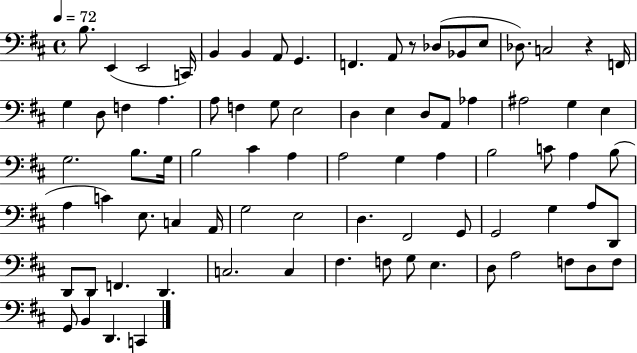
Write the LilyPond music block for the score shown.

{
  \clef bass
  \time 4/4
  \defaultTimeSignature
  \key d \major
  \tempo 4 = 72
  b8. e,4( e,2 c,16) | b,4 b,4 a,8 g,4. | f,4. a,8 r8 des8( bes,8 e8 | des8.) c2 r4 f,16 | \break g4 d8 f4 a4. | a8 f4 g8 e2 | d4 e4 d8 a,8 aes4 | ais2 g4 e4 | \break g2. b8. g16 | b2 cis'4 a4 | a2 g4 a4 | b2 c'8 a4 b8( | \break a4 c'4) e8. c4 a,16 | g2 e2 | d4. fis,2 g,8 | g,2 g4 a8 d,8 | \break d,8 d,8 f,4. d,4. | c2. c4 | fis4. f8 g8 e4. | d8 a2 f8 d8 f8 | \break g,8 b,4 d,4. c,4 | \bar "|."
}